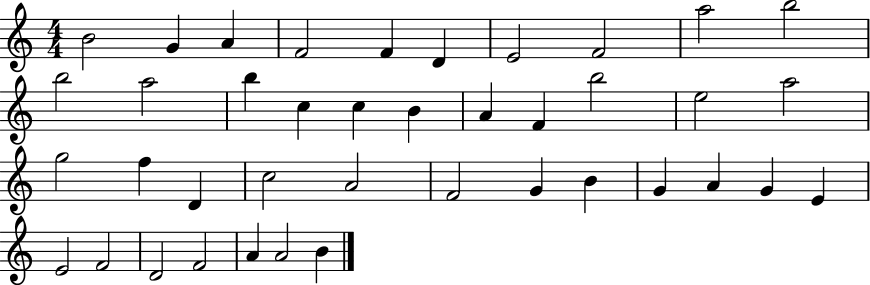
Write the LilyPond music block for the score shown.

{
  \clef treble
  \numericTimeSignature
  \time 4/4
  \key c \major
  b'2 g'4 a'4 | f'2 f'4 d'4 | e'2 f'2 | a''2 b''2 | \break b''2 a''2 | b''4 c''4 c''4 b'4 | a'4 f'4 b''2 | e''2 a''2 | \break g''2 f''4 d'4 | c''2 a'2 | f'2 g'4 b'4 | g'4 a'4 g'4 e'4 | \break e'2 f'2 | d'2 f'2 | a'4 a'2 b'4 | \bar "|."
}